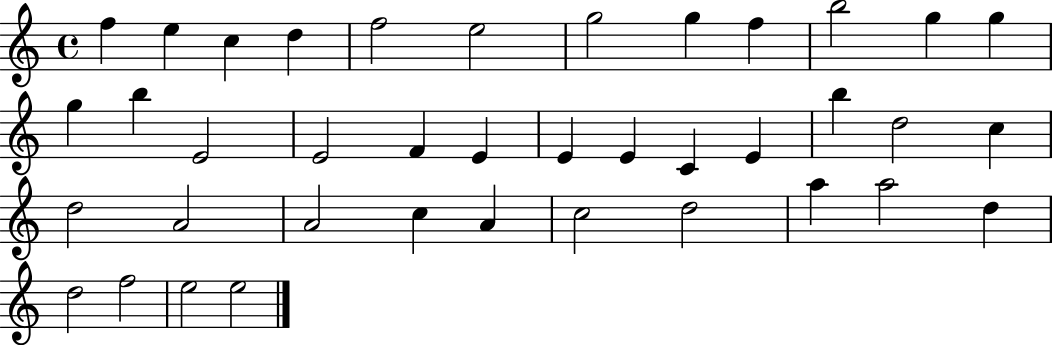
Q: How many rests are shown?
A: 0